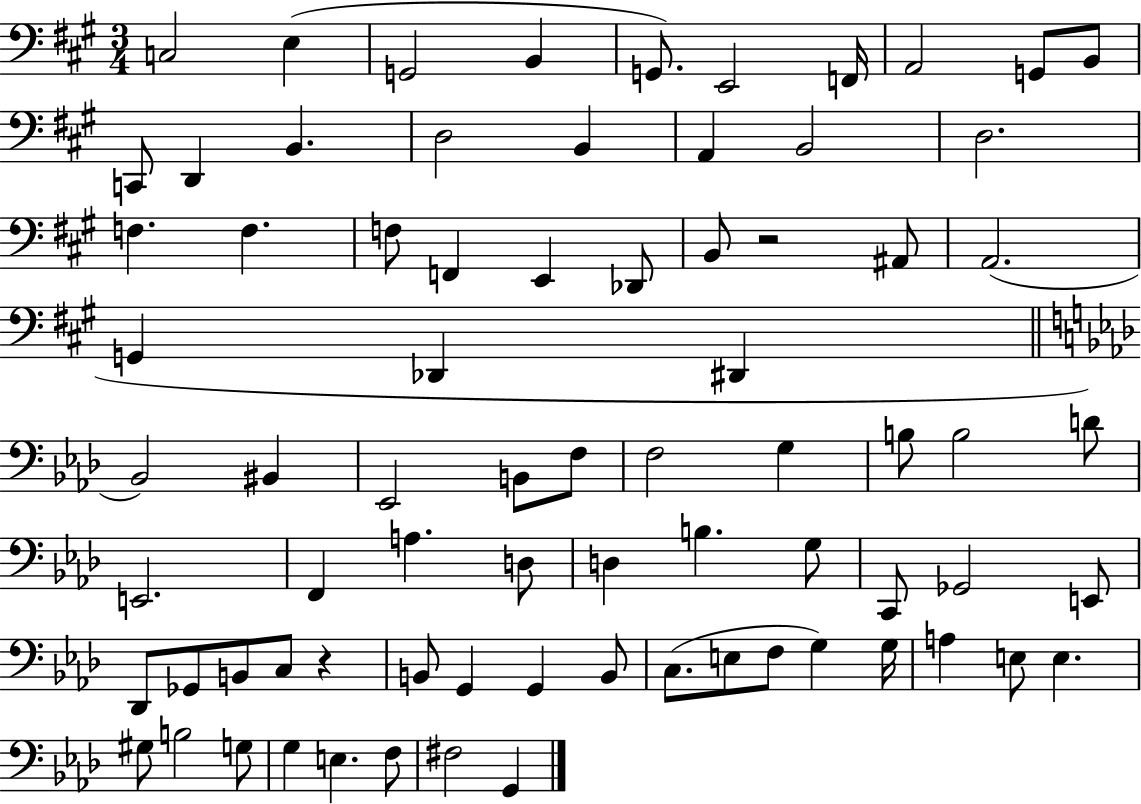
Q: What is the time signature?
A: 3/4